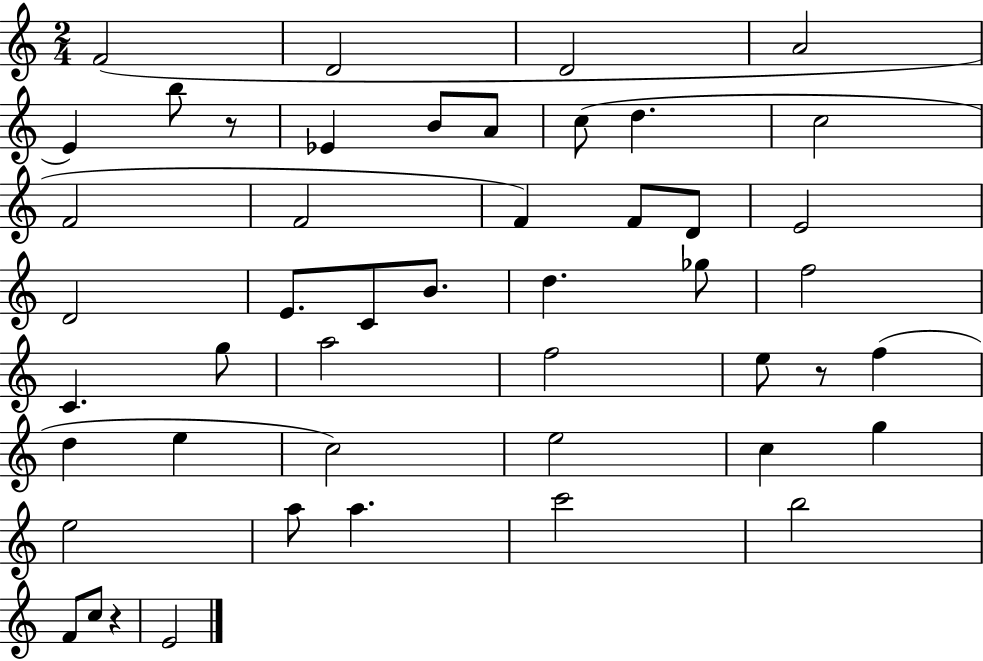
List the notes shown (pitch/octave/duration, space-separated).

F4/h D4/h D4/h A4/h E4/q B5/e R/e Eb4/q B4/e A4/e C5/e D5/q. C5/h F4/h F4/h F4/q F4/e D4/e E4/h D4/h E4/e. C4/e B4/e. D5/q. Gb5/e F5/h C4/q. G5/e A5/h F5/h E5/e R/e F5/q D5/q E5/q C5/h E5/h C5/q G5/q E5/h A5/e A5/q. C6/h B5/h F4/e C5/e R/q E4/h